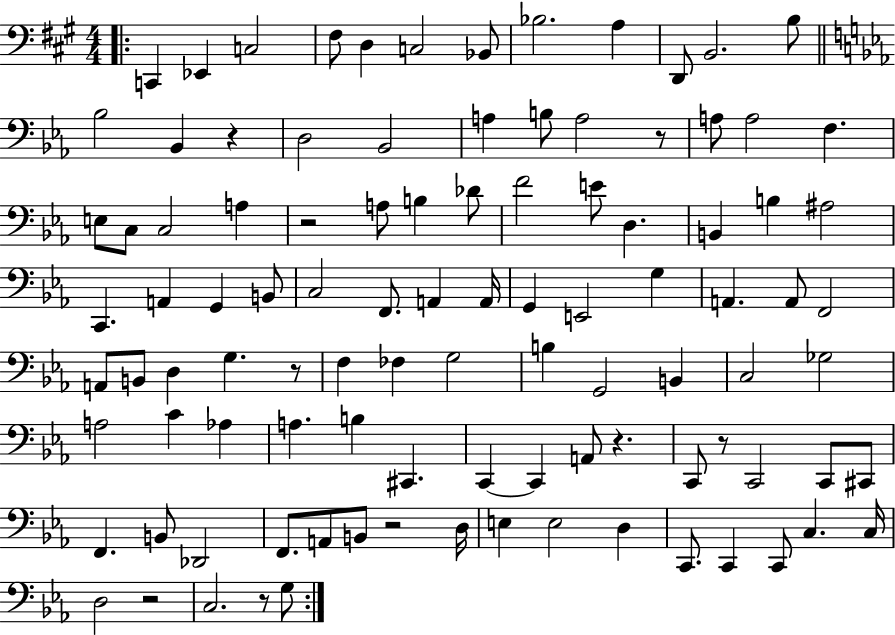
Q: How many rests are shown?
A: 9